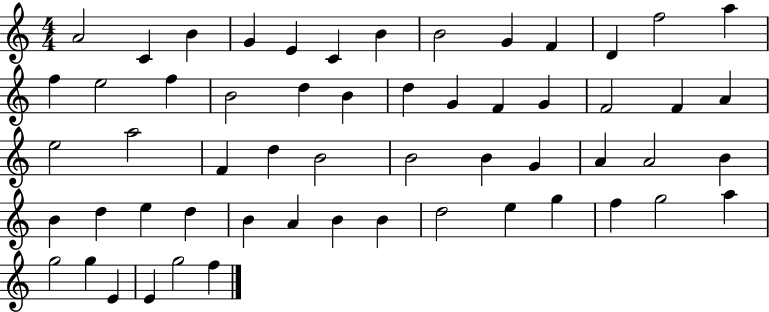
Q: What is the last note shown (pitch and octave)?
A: F5